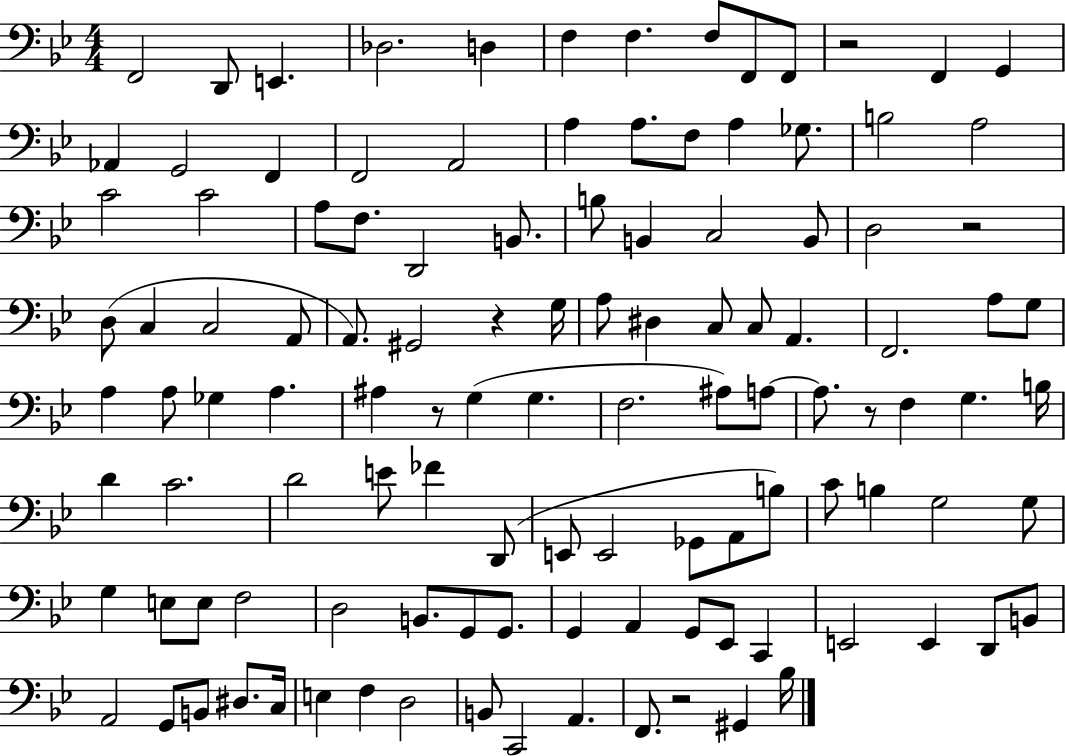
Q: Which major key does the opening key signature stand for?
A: Bb major